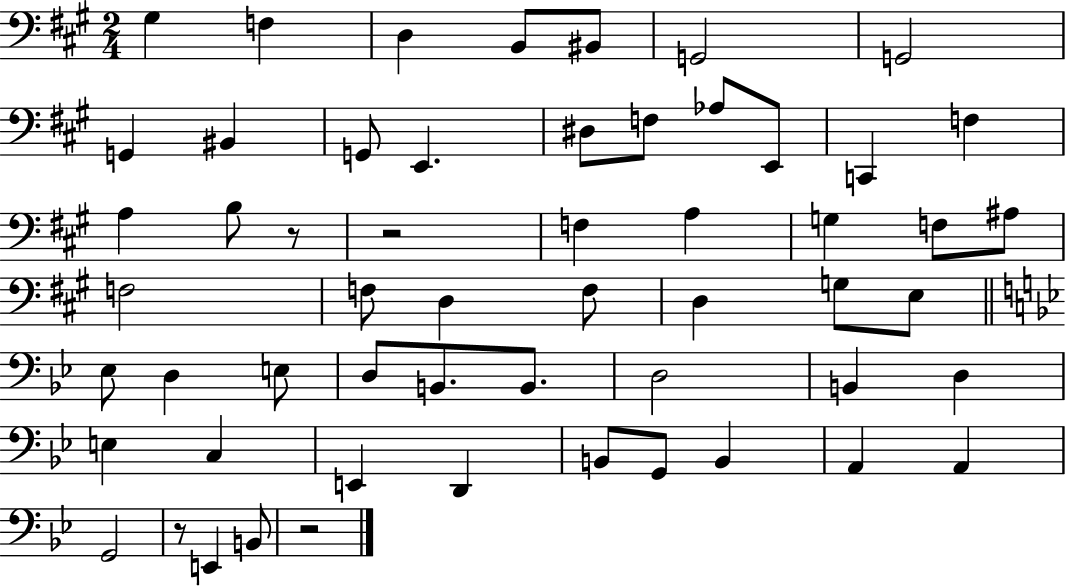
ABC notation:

X:1
T:
M:2/4
L:1/8
K:A clef=bass
G,2 =F,2 | D,2 B,, ^B,, | =G,,4 | =G,,4 |
=G,,2 ^B,,2 | =G,, E,,3 | ^D, =F, _A, E,, | =C,,2 =F,2 |
A,2 B, z | z4 | =F,2 A,2 | =G,2 =F, ^A, |
=F,4 | =F, D,2 =F, | D,2 =G, E, ||
K:Gm clef=bass
E, D,2 =E, | D, =B,,3/2 =B,,3/2 | D,4 | =B,,2 D,2 |
=E,2 C,2 | =E,,2 D,,2 | =B,, G,, =B,,2 | A,,2 A,,2 |
G,,4 | z =E,,2 =B,, | z4 |]